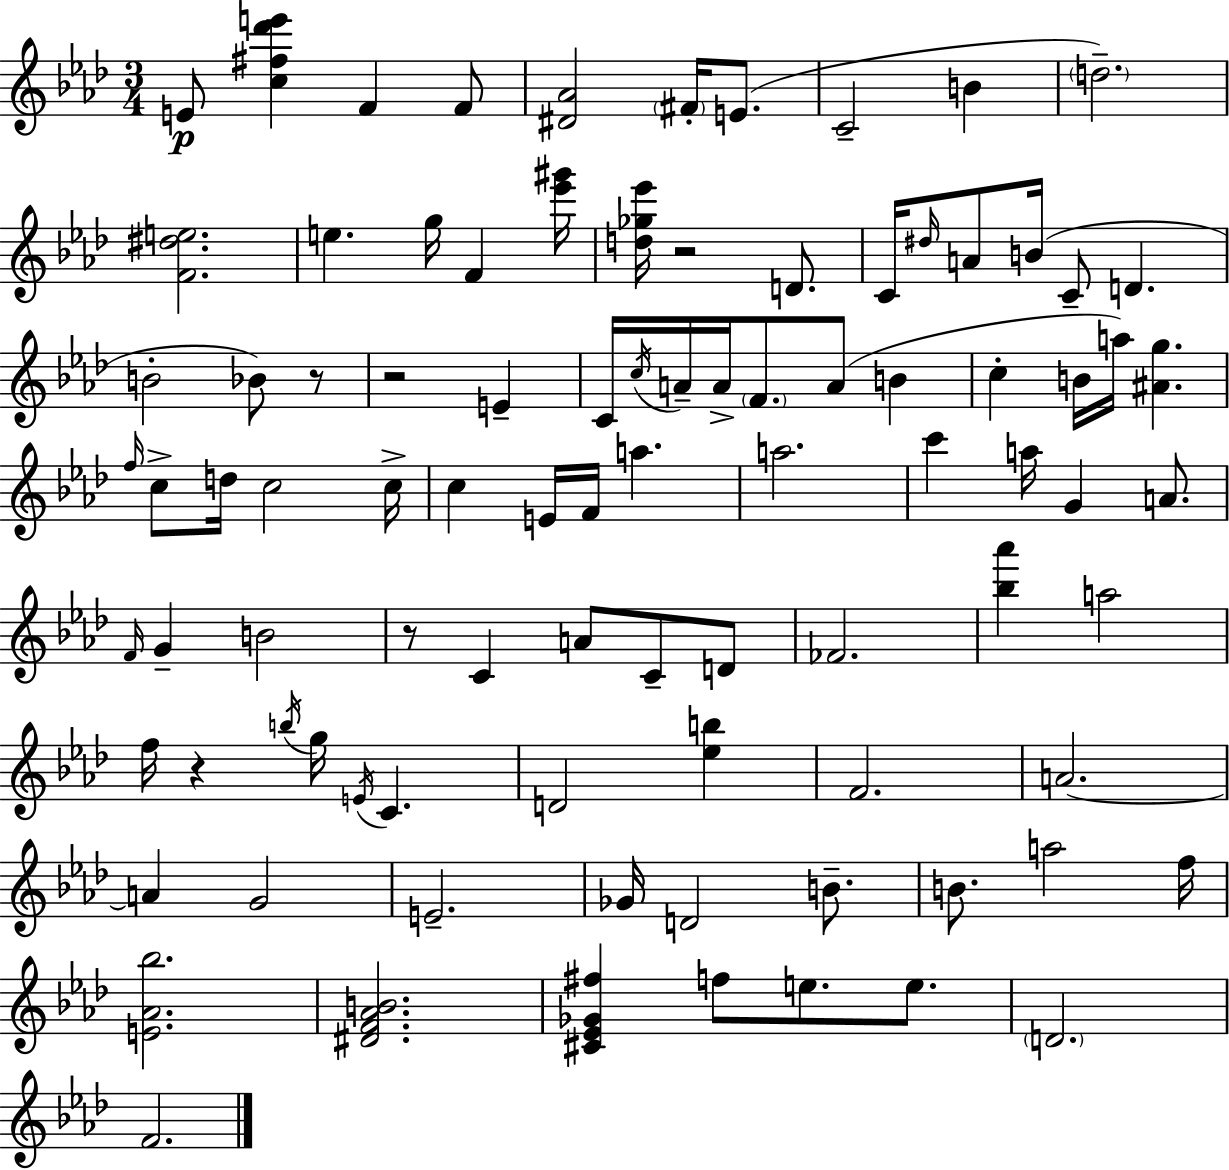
X:1
T:
M:3/4
L:1/8
K:Fm
!p!=E [c^fd'=e']2 =F2 =F | [^DA]4 .^F/2 (=E3/2 | !tenuto!C4 =B2 | !tenuto!=d6) |
[F^d=e]6 | =e3 g/2 F2 [_e'^g']/2 | [=d_ge']/2 z4 =D3/2 | C/2 {^d/2} =A (=B/2 !tenuto!C =D3 |
.=B4 _B) z | z4 !tenuto!=E2 | C/2 {/c/2} !tenuto!=A/2 !accent!=A/2 F3/2 (=A =B2 | .c2 =B/2 =a/2) [^Ag]3 |
{f/2} !accent!c =d/2 c4 !accent!c/2 | c2 =E/2 F/2 =a3 | =a6 | c'2 =a/2 G2 =A3/2 |
{F/2} !tenuto!G2 =B4 | z C2 =A !tenuto!C =D | _F6 | [ba']2 =a4 |
f/2 z2 {/=b/2} g/2 {/=E/2} C3 | =D4 [e=b]2 | F6 | =A6- |
=A2 G4 | !tenuto!=E6 | _G/2 =D4 !tenuto!=B3/2 | =B3/2 =a4 f/2 |
[=EAb]6 | [^DFA=B]6 | [^CE_G^f]2 =f =e3/2 =e3/2 | =D6 |
F6 |]